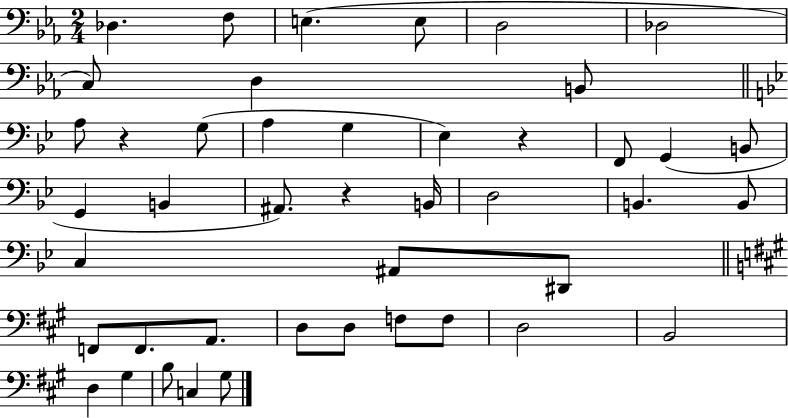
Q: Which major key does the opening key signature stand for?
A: Eb major